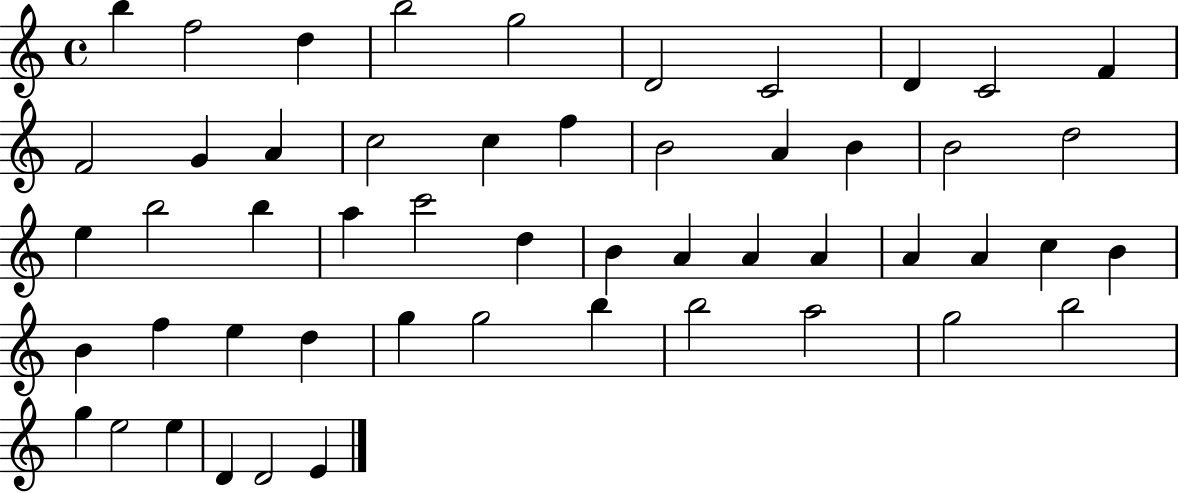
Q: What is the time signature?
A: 4/4